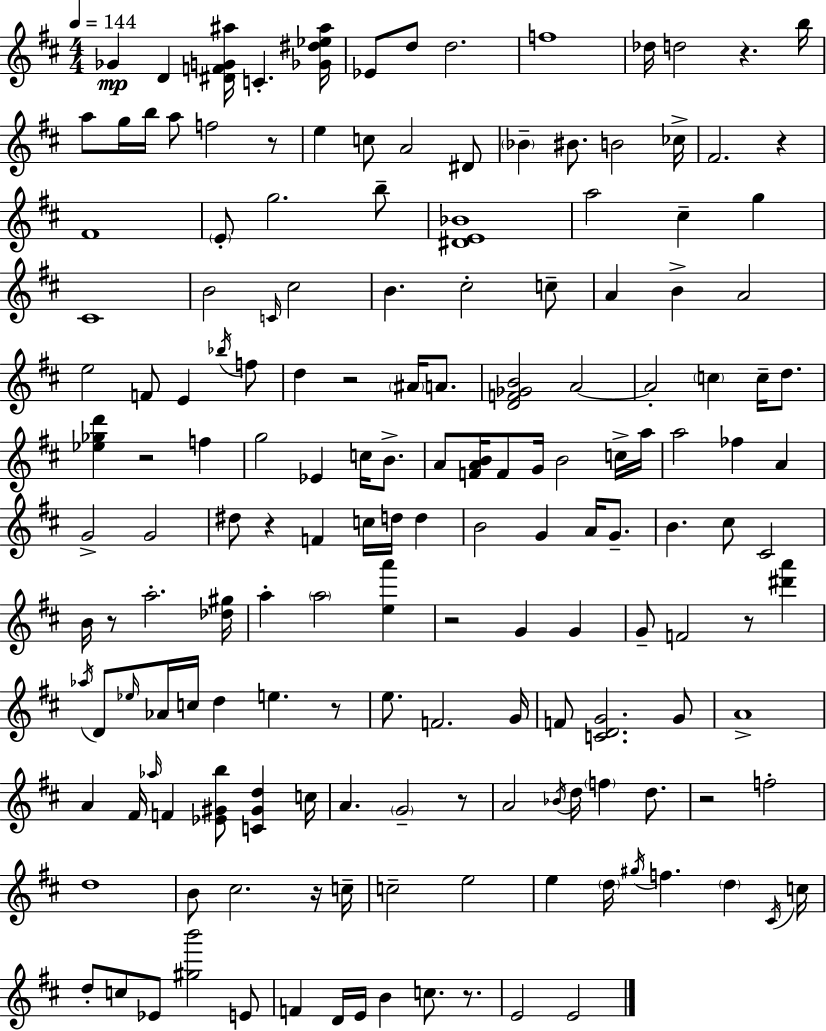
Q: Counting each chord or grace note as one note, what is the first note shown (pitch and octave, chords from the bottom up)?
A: Gb4